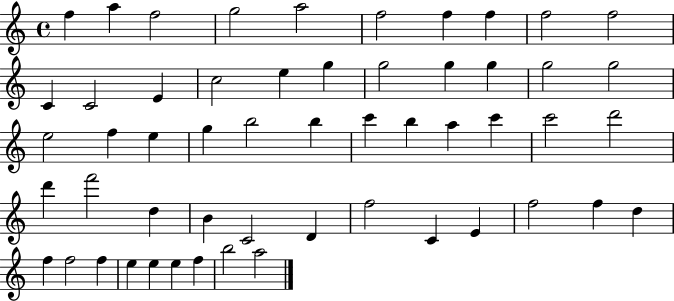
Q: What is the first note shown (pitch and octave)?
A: F5